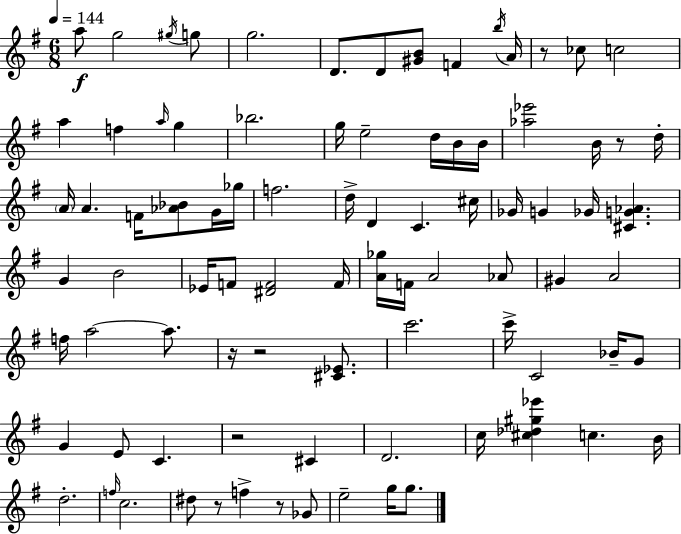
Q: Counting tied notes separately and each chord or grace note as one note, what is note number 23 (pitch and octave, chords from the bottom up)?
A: B4